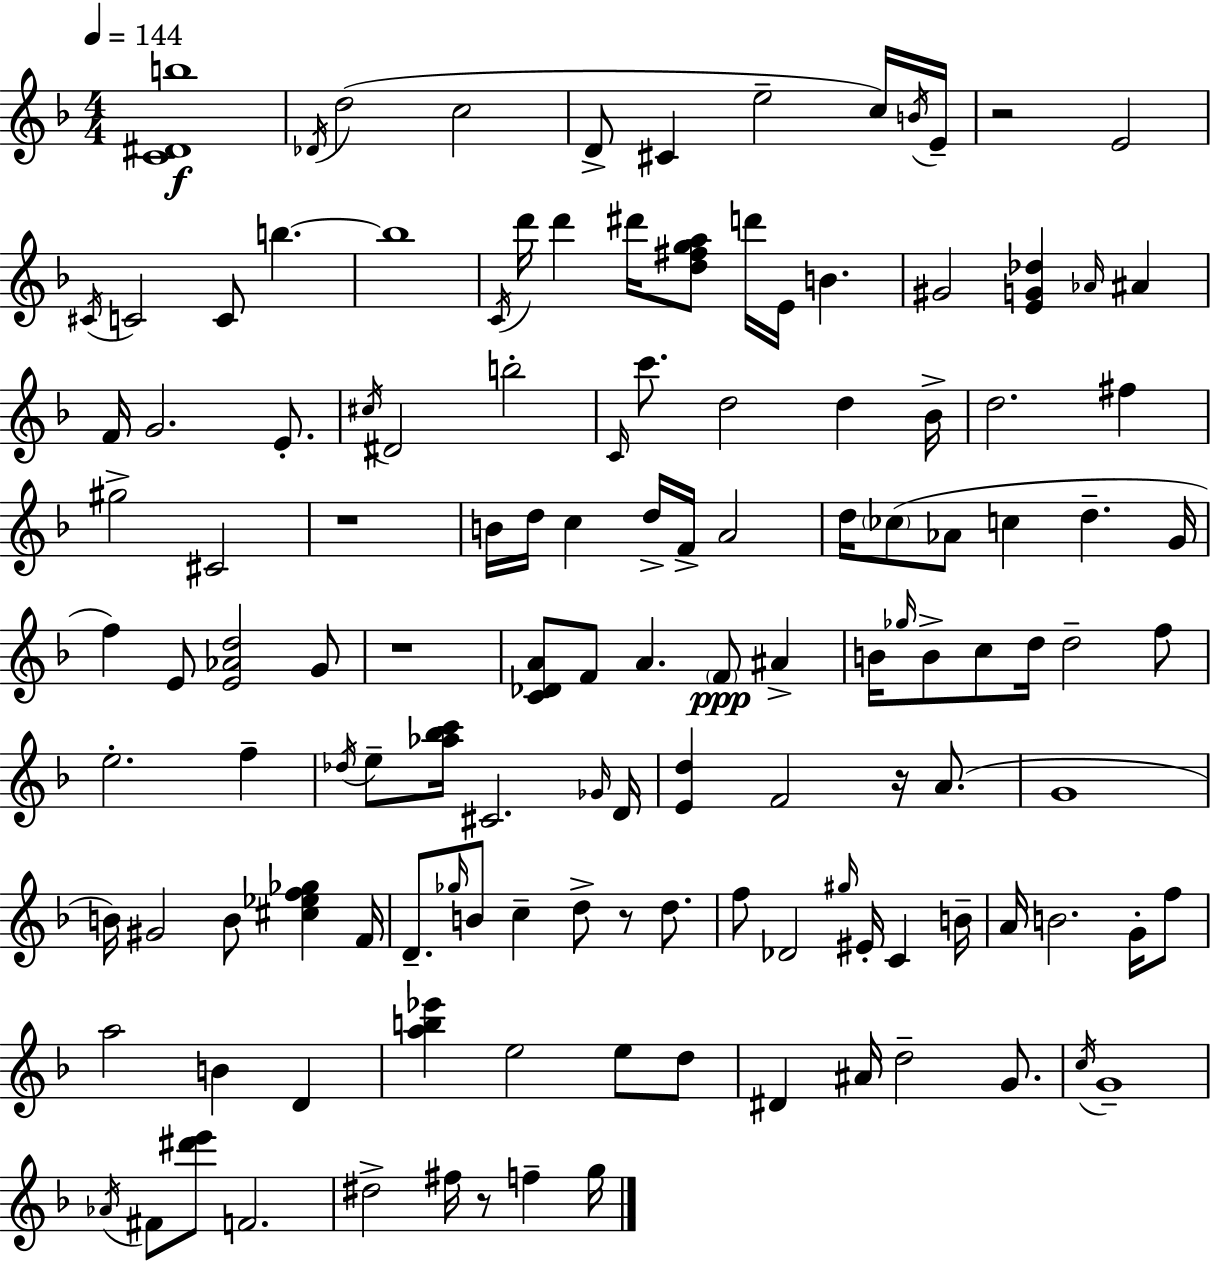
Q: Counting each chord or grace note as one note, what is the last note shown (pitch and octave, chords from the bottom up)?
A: G5